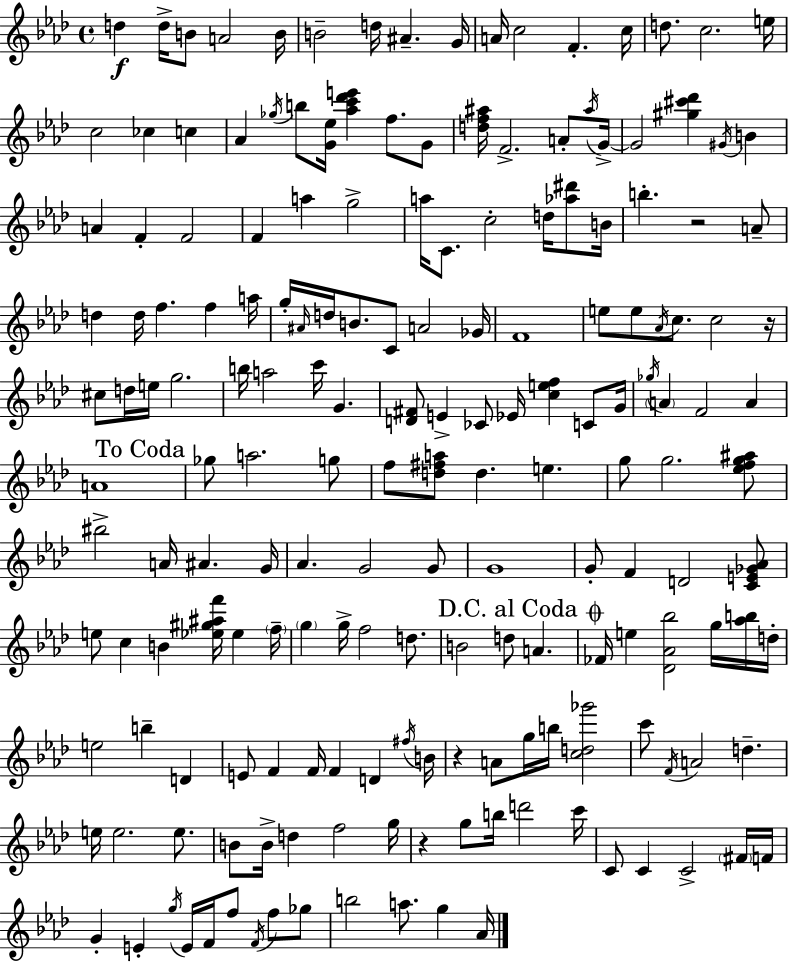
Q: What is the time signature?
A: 4/4